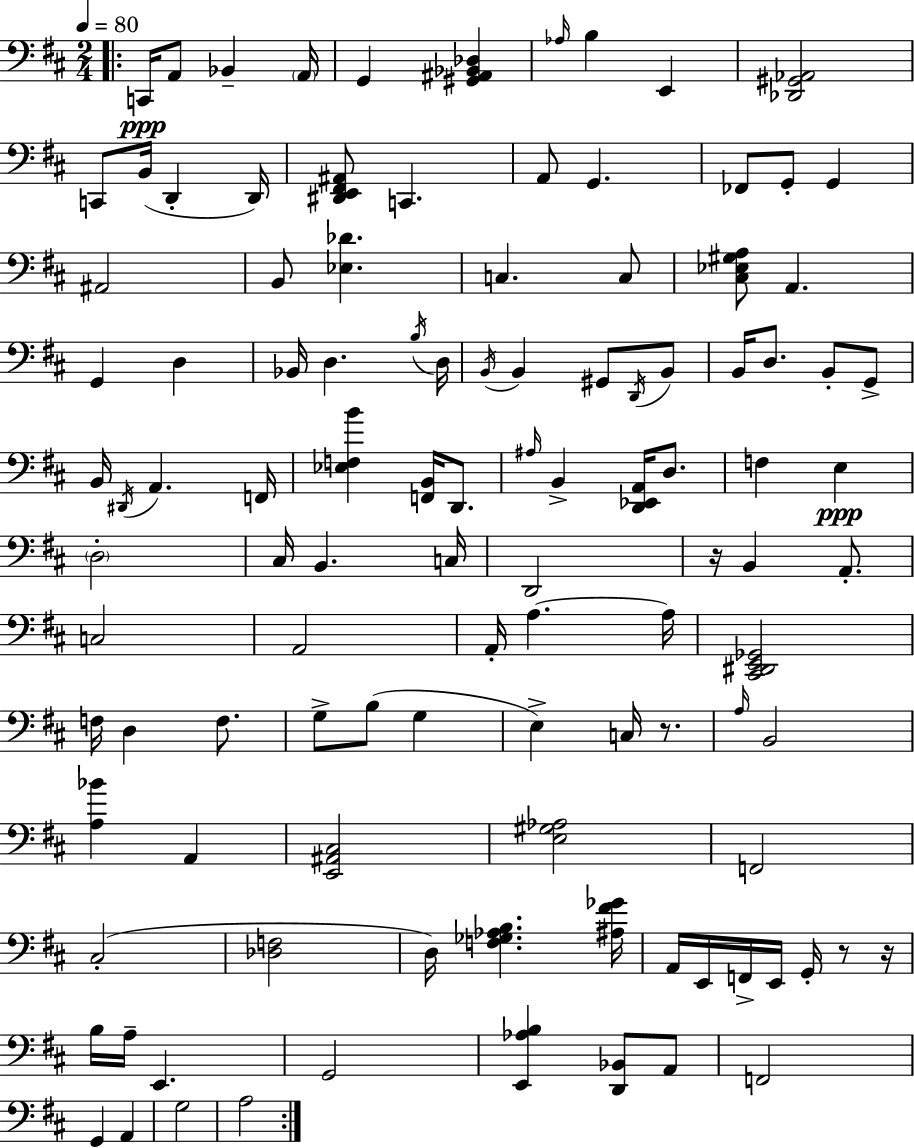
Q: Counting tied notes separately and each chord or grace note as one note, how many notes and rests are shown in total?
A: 110